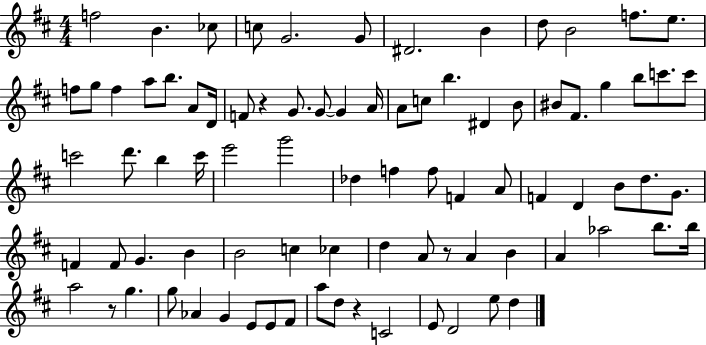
X:1
T:
M:4/4
L:1/8
K:D
=f4 B3 _c | =c G6 G | ^D6 B2 | d B4 =f3/2 e3/2 |
=f g =f2 a b3/2 A D/2 | =F z2 G3/2 G- G2 A/2 | A =c b3 ^D2 B | ^B F3/2 g2 =b =c'3/2 =c' |
=c'4 d'3/2 b2 =c'/2 | e'4 g'4 | _d2 =f2 =f =F2 A | =F2 D2 B d3/2 G3/2 |
=F2 =F G3 B2 | B4 =c2 _c2 | d2 A z A2 B2 | A2 _a4 b3/2 b/2 |
a4 z g3 | g _A2 G2 E E F | a d z2 =C4 | E D4 e d2 |]